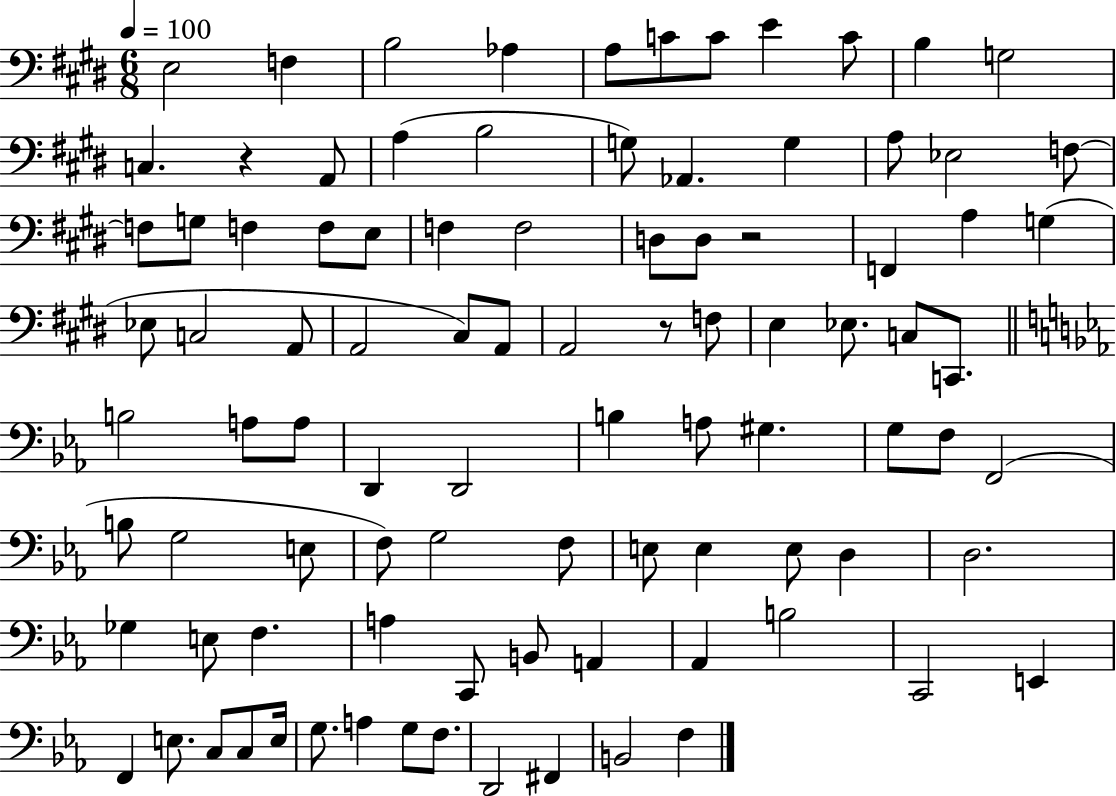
X:1
T:
M:6/8
L:1/8
Q:1/4=100
K:E clef=bass
E,4 =F,2 | B,4 _A,2 | A, =C =C E2 =C | B,2 =G,4 |
=C,3 z2 A,, | (A,2 B,4 | =G,) _A,,3 =G,2 | A, _E,4 =F,- |
=F, =G, =F,2 =F, E, | =F,2 =F,4 | =D, =D, z4 | =F,,2 A,2 (=G,2 |
_E, =C,4 A,, | A,,4 C,) A,, | A,,4 z =F, | E,2 _E,3/2 =C, =C,,3/2 ||
K:Eb clef=bass
=B,4 =A, =A, | D,,2 D,,4 | =B,2 =A, ^G,3 | G, F, (F,,4 |
=B, G,4 =E, | F,) G,4 F, | =E, =E,2 =E, D,2 | D,6 |
_G,2 =E, F,3 | =A,2 C,, =B,, =A,,2 | A,,2 =B,4 | C,,4 =E,,2 |
F,,2 =E,3/2 C, C, =E,/2 | G,3/2 =A,2 G, F,3/2 | D,,4 ^F,,2 | =B,,4 F,2 |]